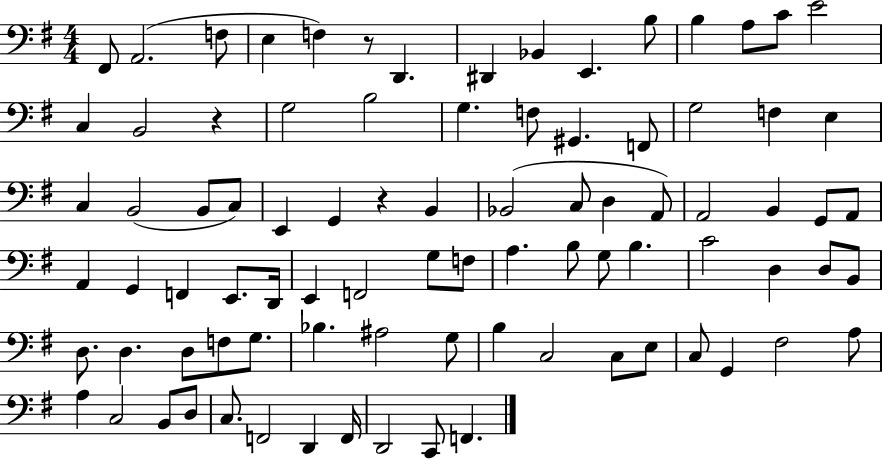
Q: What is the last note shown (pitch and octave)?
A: F2